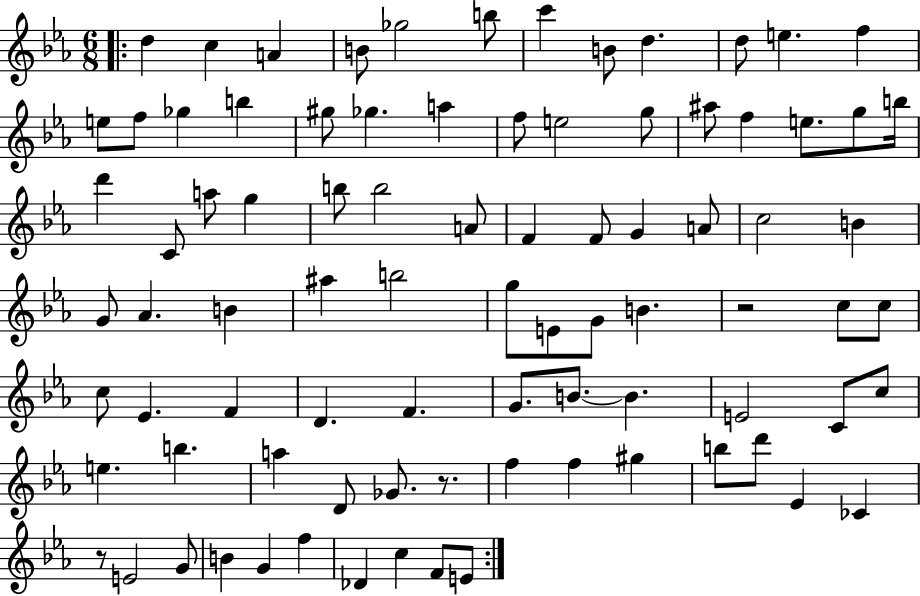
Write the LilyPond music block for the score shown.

{
  \clef treble
  \numericTimeSignature
  \time 6/8
  \key ees \major
  \repeat volta 2 { \bar ".|:" d''4 c''4 a'4 | b'8 ges''2 b''8 | c'''4 b'8 d''4. | d''8 e''4. f''4 | \break e''8 f''8 ges''4 b''4 | gis''8 ges''4. a''4 | f''8 e''2 g''8 | ais''8 f''4 e''8. g''8 b''16 | \break d'''4 c'8 a''8 g''4 | b''8 b''2 a'8 | f'4 f'8 g'4 a'8 | c''2 b'4 | \break g'8 aes'4. b'4 | ais''4 b''2 | g''8 e'8 g'8 b'4. | r2 c''8 c''8 | \break c''8 ees'4. f'4 | d'4. f'4. | g'8. b'8.~ b'4. | e'2 c'8 c''8 | \break e''4. b''4. | a''4 d'8 ges'8. r8. | f''4 f''4 gis''4 | b''8 d'''8 ees'4 ces'4 | \break r8 e'2 g'8 | b'4 g'4 f''4 | des'4 c''4 f'8 e'8 | }
}